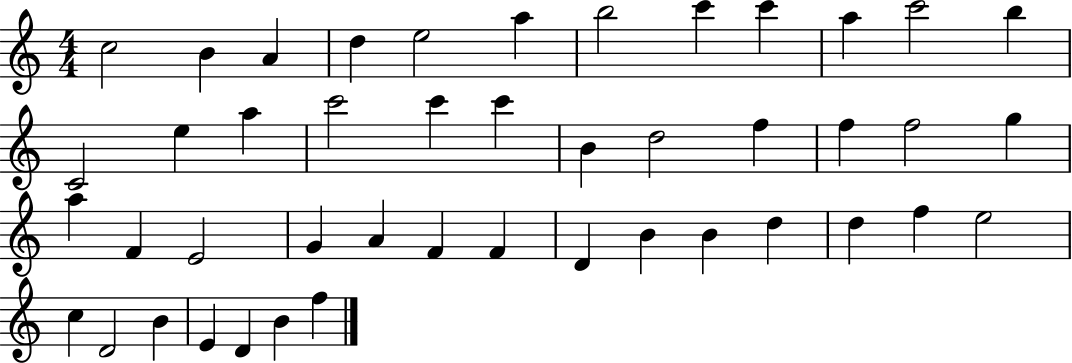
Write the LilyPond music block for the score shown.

{
  \clef treble
  \numericTimeSignature
  \time 4/4
  \key c \major
  c''2 b'4 a'4 | d''4 e''2 a''4 | b''2 c'''4 c'''4 | a''4 c'''2 b''4 | \break c'2 e''4 a''4 | c'''2 c'''4 c'''4 | b'4 d''2 f''4 | f''4 f''2 g''4 | \break a''4 f'4 e'2 | g'4 a'4 f'4 f'4 | d'4 b'4 b'4 d''4 | d''4 f''4 e''2 | \break c''4 d'2 b'4 | e'4 d'4 b'4 f''4 | \bar "|."
}